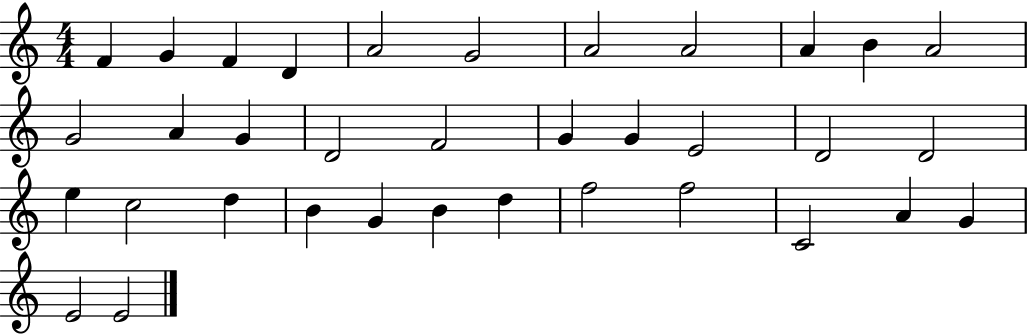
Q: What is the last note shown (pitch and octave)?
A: E4